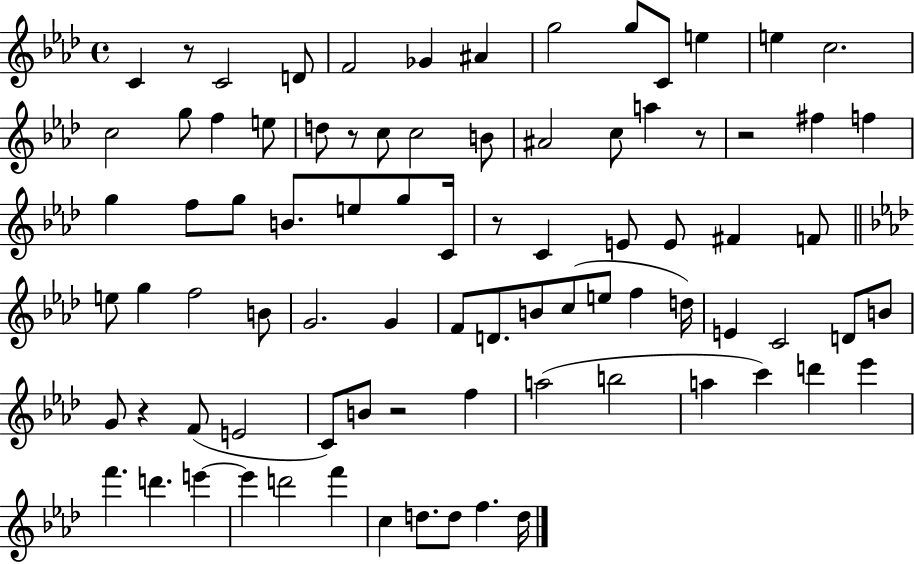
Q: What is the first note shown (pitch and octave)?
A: C4